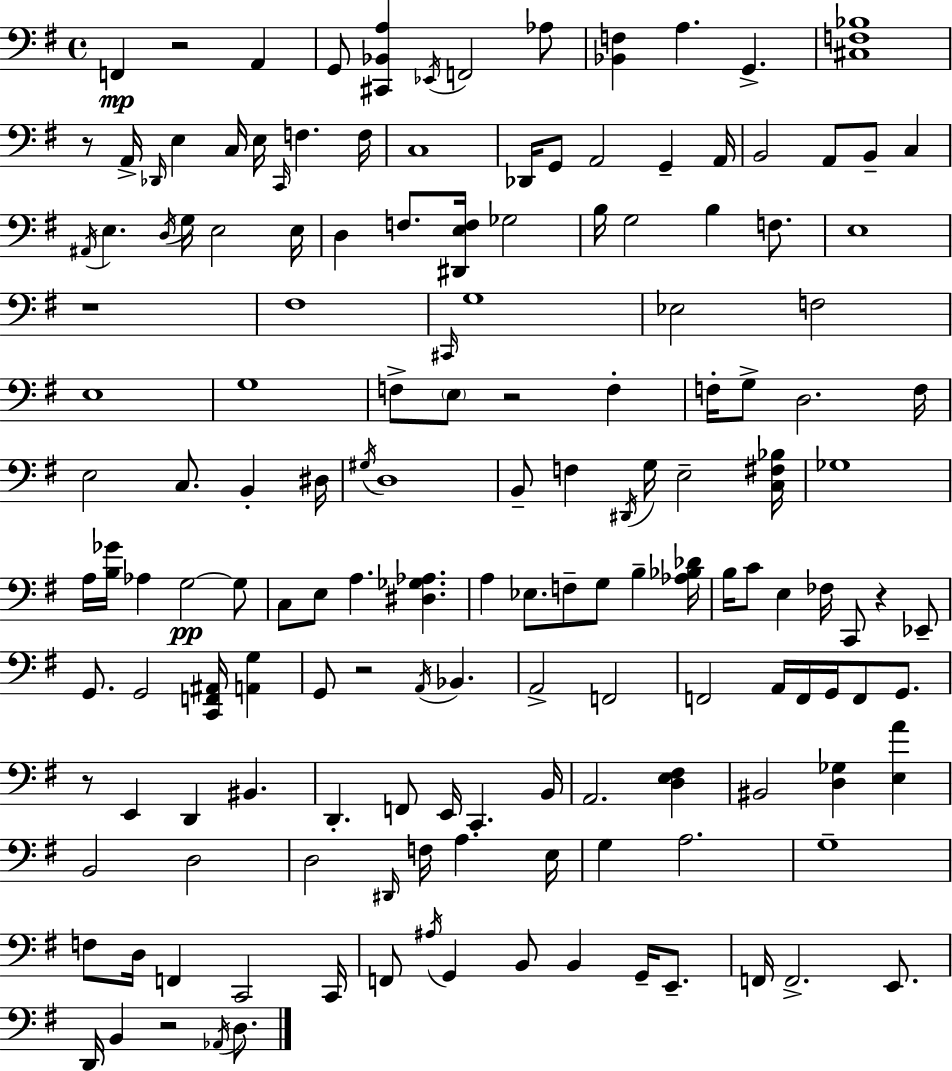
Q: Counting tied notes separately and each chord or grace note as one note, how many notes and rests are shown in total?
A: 157